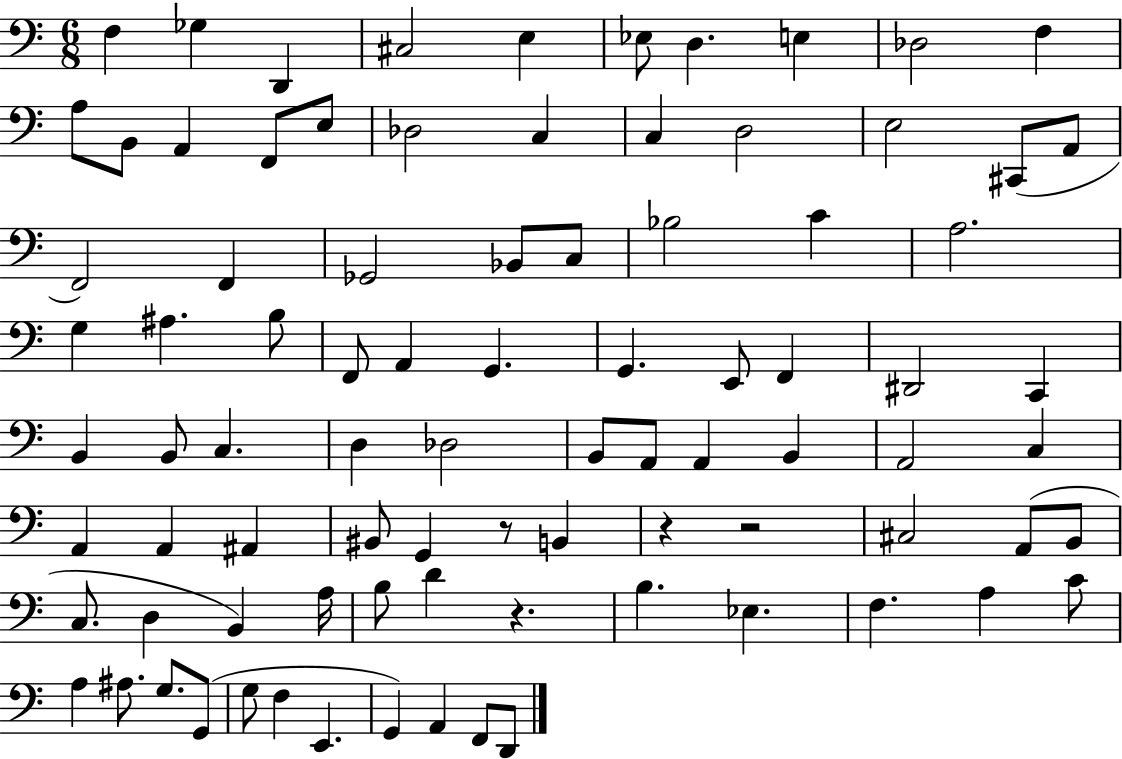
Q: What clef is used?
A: bass